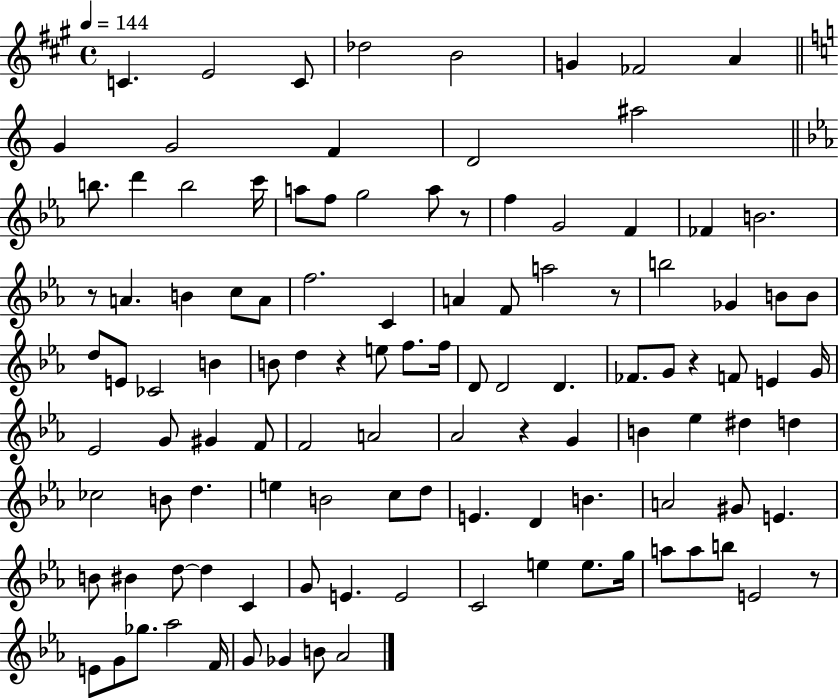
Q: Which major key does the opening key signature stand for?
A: A major